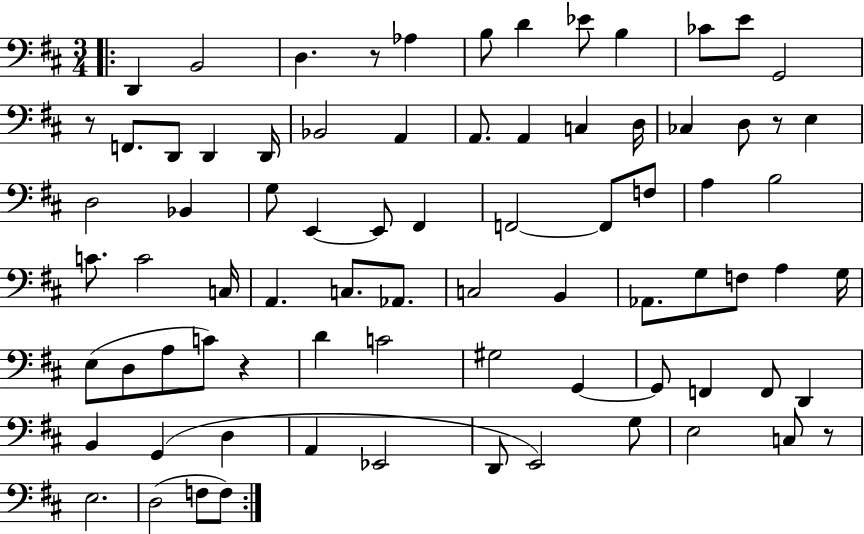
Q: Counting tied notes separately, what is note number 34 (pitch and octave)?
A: A3